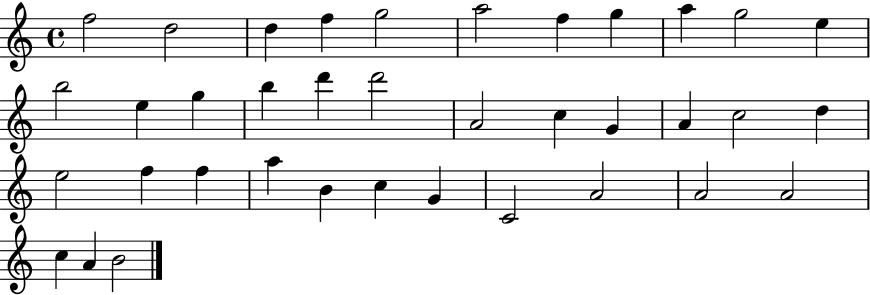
F5/h D5/h D5/q F5/q G5/h A5/h F5/q G5/q A5/q G5/h E5/q B5/h E5/q G5/q B5/q D6/q D6/h A4/h C5/q G4/q A4/q C5/h D5/q E5/h F5/q F5/q A5/q B4/q C5/q G4/q C4/h A4/h A4/h A4/h C5/q A4/q B4/h